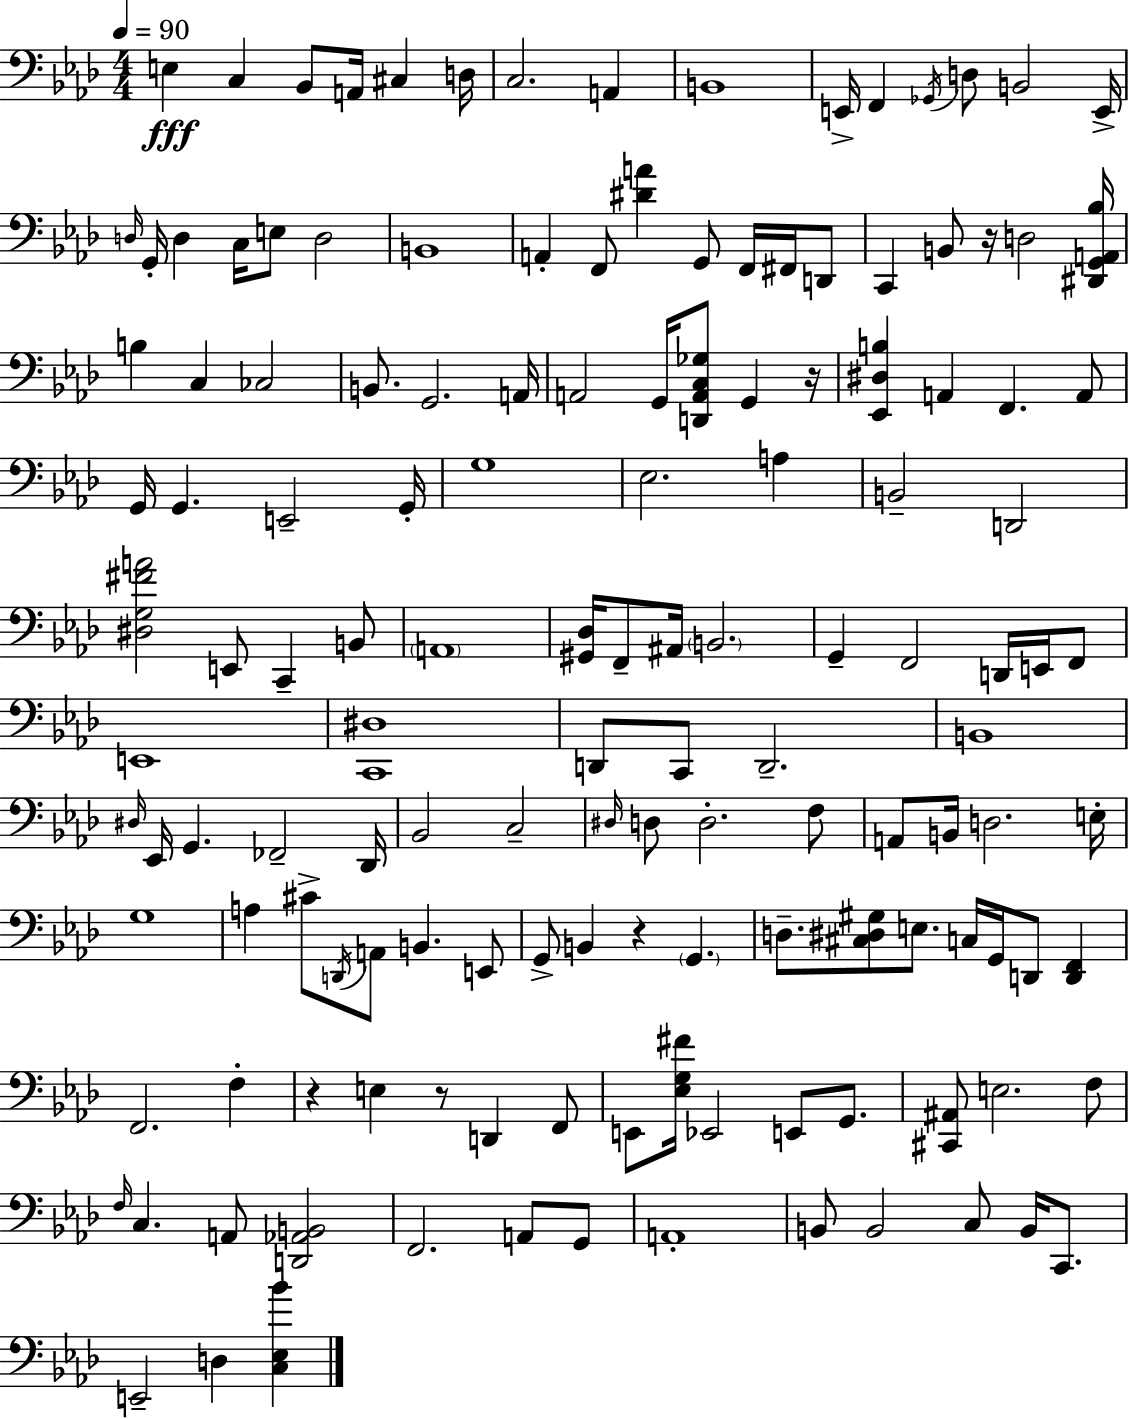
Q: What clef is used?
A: bass